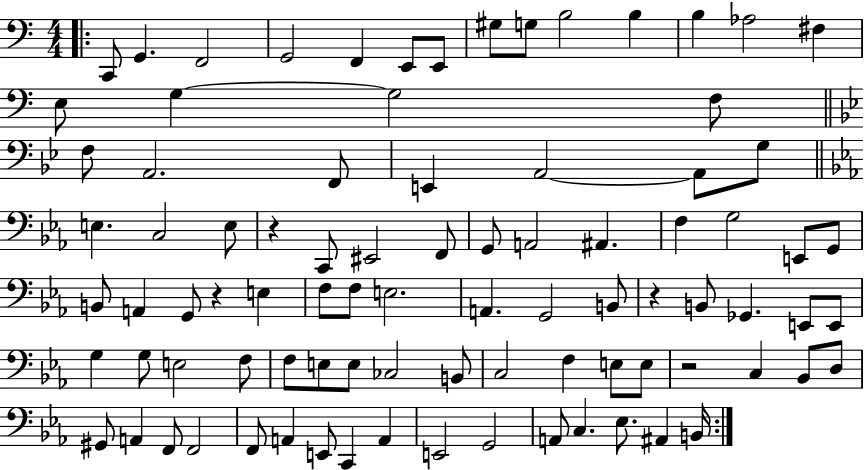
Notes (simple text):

C2/e G2/q. F2/h G2/h F2/q E2/e E2/e G#3/e G3/e B3/h B3/q B3/q Ab3/h F#3/q E3/e G3/q G3/h F3/e F3/e A2/h. F2/e E2/q A2/h A2/e G3/e E3/q. C3/h E3/e R/q C2/e E#2/h F2/e G2/e A2/h A#2/q. F3/q G3/h E2/e G2/e B2/e A2/q G2/e R/q E3/q F3/e F3/e E3/h. A2/q. G2/h B2/e R/q B2/e Gb2/q. E2/e E2/e G3/q G3/e E3/h F3/e F3/e E3/e E3/e Cb3/h B2/e C3/h F3/q E3/e E3/e R/h C3/q Bb2/e D3/e G#2/e A2/q F2/e F2/h F2/e A2/q E2/e C2/q A2/q E2/h G2/h A2/e C3/q. Eb3/e. A#2/q B2/s